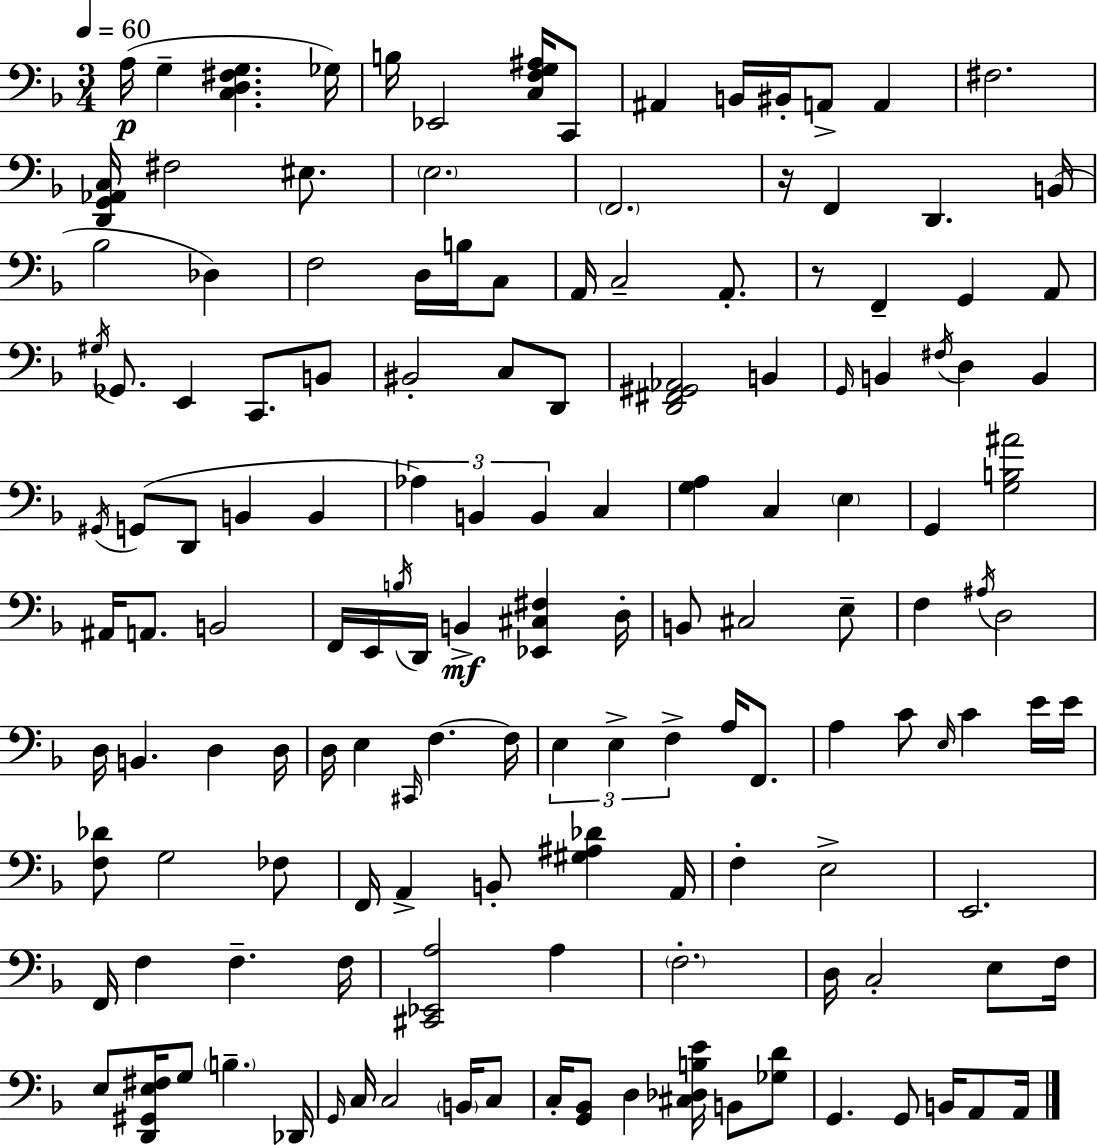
X:1
T:
M:3/4
L:1/8
Q:1/4=60
K:Dm clef=bass
(!p!A,/2 !tenuto!G,2 [C,D,^F,G,]3 _G,/2) | =B,/2 _E,,4 [C,F,G,^A,]/2 C,, | ^A,,2 =B,,/2 .^B,,/2 !accent!=A,, =A,,2 | ^F,6 |
[D,,G,,_A,,C,]/2 ^F,4 ^E,3/2 | E,6 | F,,6 | z/2 F,,2 D,,3 (=B,,/2 |
B,4 _D,2) | F,4 D,/2 =B,/2 C, | A,,/2 !tenuto!C,4 .A,,3/2 | z !tenuto!F,,2 G,,2 A,, |
{/^G,/2} _G,,3/2 E,,2 C,,3/2 =B,, | .^B,,4 C, D,, | [D,,^F,,^G,,_A,,]4 =B,,2 | {G,,/2} =B,,2 {/^F,/2} D,2 =B,,2 |
{/^G,,/2} (=G,, D,, =B,,2 =B,,2 | (3_A,2) =B,,2 =B,,2 C,2 | [G,A,]2 C,2 E,2 | G,,2 [G,=B,^A]4 |
^A,,/2 =A,,3/2 =B,,4 | F,,/2 E,,/2 {/=B,/2} D,,/2 !mf!!accent!=B,,2 [_E,,^C,^F,]2 .D,/2 | =B,, ^C,4 !tenuto!E, | F,2 {/^A,/2} D,4 |
D,/2 =B,,3 D,2 D,/2 | D,/2 E,2 {^C,,/2} F,3- F,/2 | (3E,2 !accent!E,2 !accent!F,2 A,/2 F,,3/2 | A,2 C {E,/2} C2 E/2 E/2 |
[F,_D] G,4 _F, | F,,/2 !accent!A,,2 .=B,, [^G,^A,_D]2 =A,,/2 | .F,2 !accent!E,4 | E,,6 |
F,,/2 F,2 !tenuto!F,3 F,/2 | [^C,,_E,,A,]4 A,2 | .F,6 | D,/2 .C,4 E, F,/2 |
E, [D,,^G,,E,^F,]/2 =G, !tenuto!=B,3 _D,,/2 | {G,,/2} C,/2 C,4 =B,,/2 C, | .C,/2 [G,,B,,] D,2 [^C,_D,=B,E]/2 =B,, [_G,=D] | G,,3 G,, =B,,/2 A,, A,,/2 |]